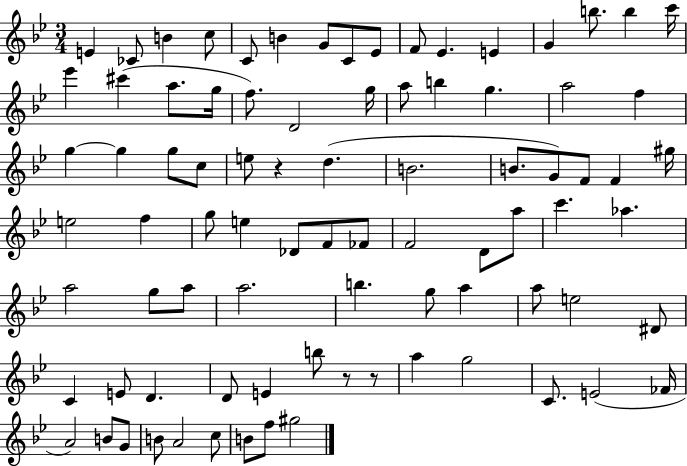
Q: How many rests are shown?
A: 3